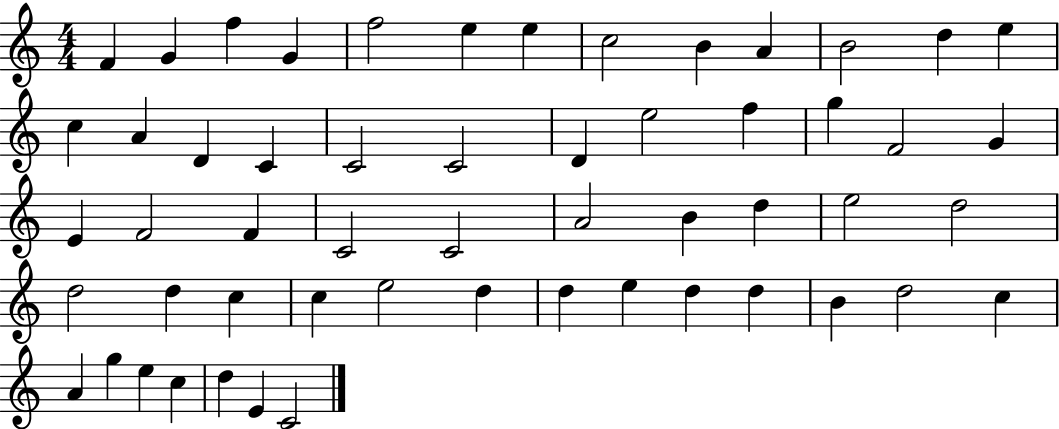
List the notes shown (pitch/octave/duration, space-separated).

F4/q G4/q F5/q G4/q F5/h E5/q E5/q C5/h B4/q A4/q B4/h D5/q E5/q C5/q A4/q D4/q C4/q C4/h C4/h D4/q E5/h F5/q G5/q F4/h G4/q E4/q F4/h F4/q C4/h C4/h A4/h B4/q D5/q E5/h D5/h D5/h D5/q C5/q C5/q E5/h D5/q D5/q E5/q D5/q D5/q B4/q D5/h C5/q A4/q G5/q E5/q C5/q D5/q E4/q C4/h